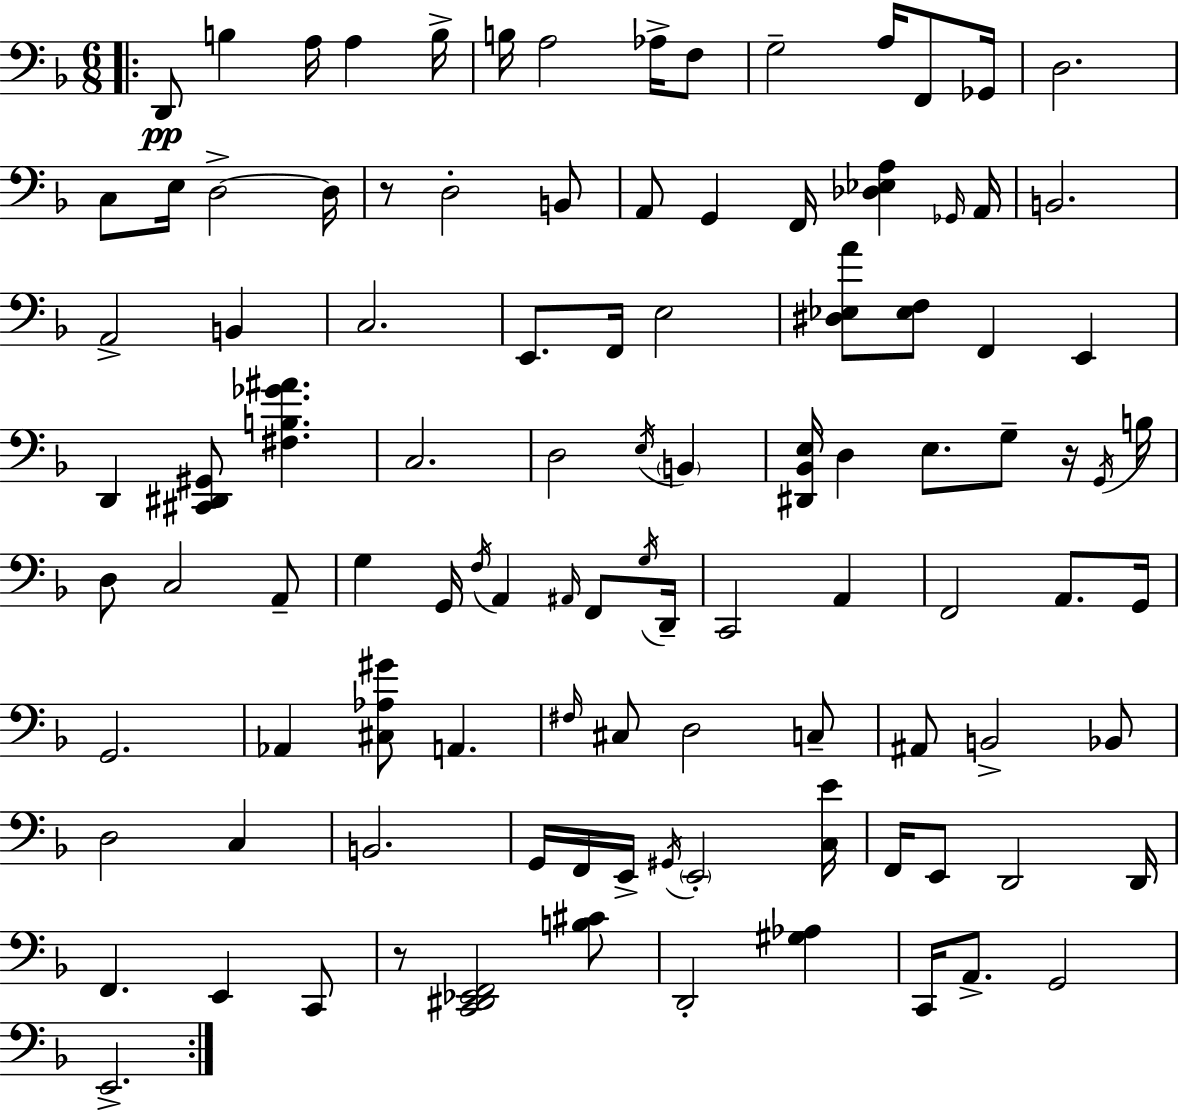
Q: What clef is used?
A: bass